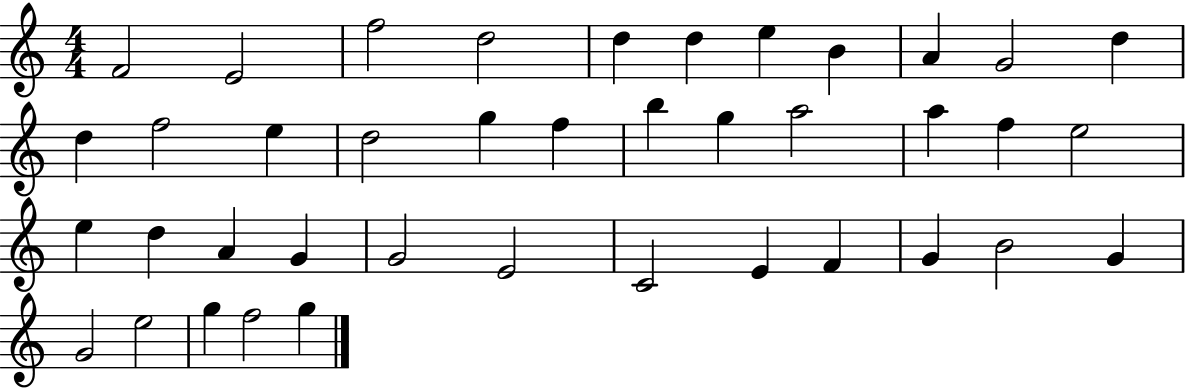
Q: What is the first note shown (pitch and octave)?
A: F4